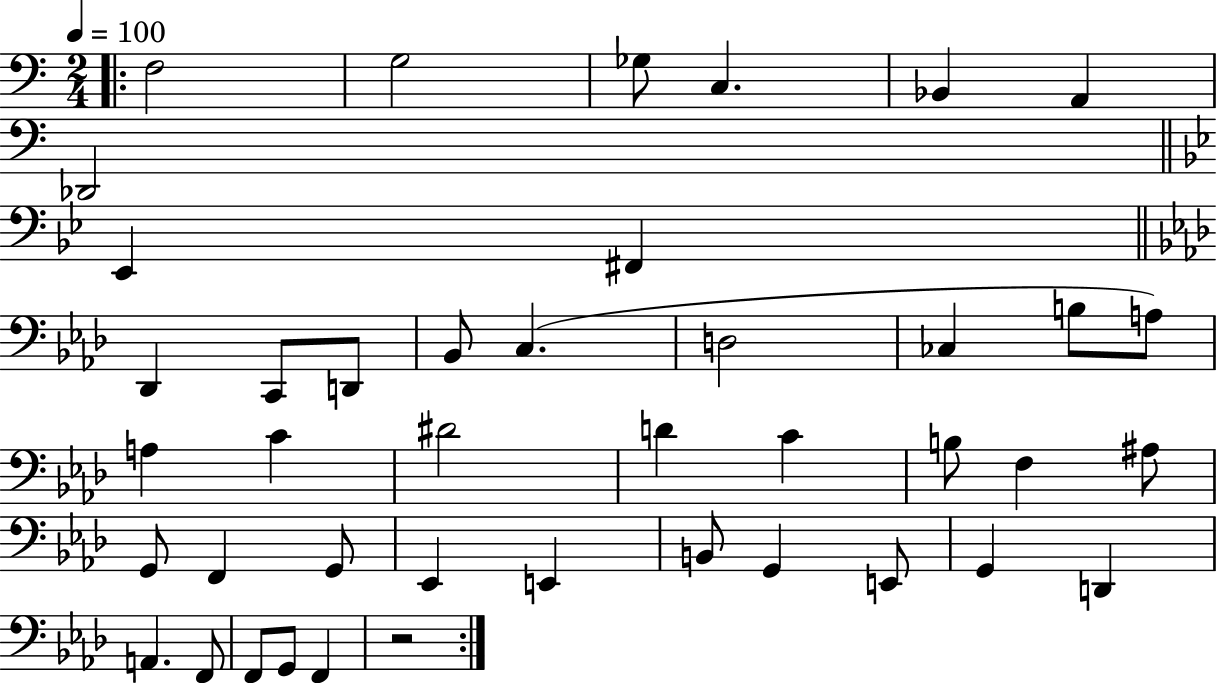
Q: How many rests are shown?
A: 1